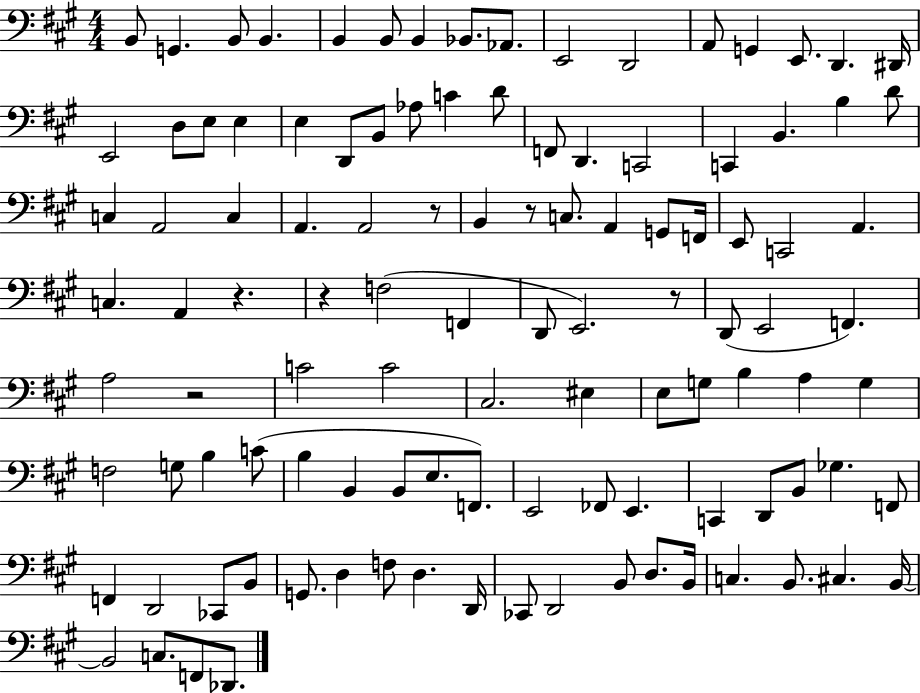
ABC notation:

X:1
T:
M:4/4
L:1/8
K:A clef=bass
B,, =G,,3 B,, B,,3 | B,,2 B,, B,,2 _B,,3/2 _A,,3/2 | E,,4 D,,4 | A,, =G,,2 E,,3/2 D,,3 ^D,,/2 |
E,,4 D, E, E,2 | E,2 D,, B,, _A, =C2 D | =F,, D,,3 =C,,4 | =C,,2 B,,3 B,2 D |
=C,2 A,,4 =C,2 | A,,3 A,,4 z | B,,2 z =C,3/2 A,,2 =G,, =F,,/2 | E,, =C,,4 A,,3 |
=C,3 A,,2 z3 | z2 (=F,4 =F,,2 | D,, E,,6) z | (D,, E,,4 =F,,3) |
A,4 z4 | =C4 =C4 | C,6 ^E,2 | E, =G, B,2 A,2 =G,2 |
=F,4 =G, B,2 (=C | B,2 B,,2 B,, E,3/2 =F,,3/2) | E,,4 _F,, E,,3 | =C,,2 D,, B,, _G,3 =F,, |
=F,,2 D,,4 _C,, B,, | =G,,3/2 D,2 =F, D,3 D,,/2 | _C,, D,,4 B,, D,3/2 B,,/2 | =C,3 B,,3/2 ^C,3 B,,/2- |
B,,4 =C,3/2 =F,, _D,,3/2 |]